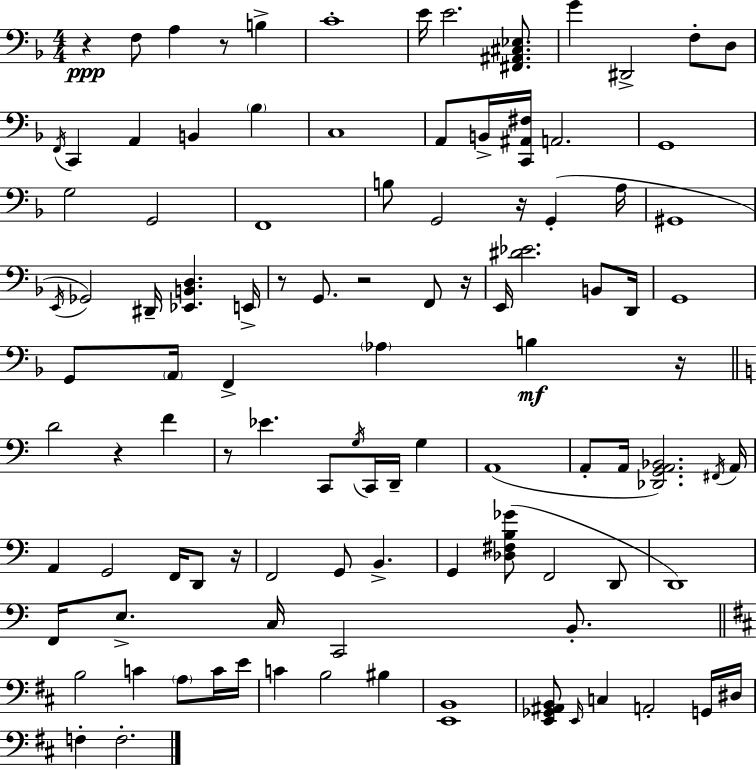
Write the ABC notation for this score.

X:1
T:
M:4/4
L:1/8
K:F clef=bass
!ppp!z2 F, A,2 z !accent!=B,2 | .C8 | E/2 E6 [^F,,^A,,^C,_E,]3/2 | G2 !accent!^D,,4 .F, =D, |
{/F,,/2} C,,2 A,,2 =B,,2 _B,2 | C,8 | A,, !accent!=B,,/2 [C,,^A,,^F,]/2 =A,,6 | G,,8 |
G,4 G,,4 | F,,8 | =B, G,,4 z/2 (.G,,2 A,/2 | ^G,,8 |
{/E,,/2} _G,,4) !tenuto!^D,,/2 [_E,,=B,,=D,]3 !accent!=E,,/2 | z G,,3/2 z4 F,, z/2 | E,,/2 [^D_E]6 =B,, =D,,/2 | G,,8 |
G,, A,,/2 !accent!F,,2 _A,2 !mf!=B,2 z/2 ||
K:C clef=bass
D4 z2 F2 | z _E3 C,, {/G,/2} C,,/2 !tenuto!D,,/2 G,2 | (A,,8 | .A,, A,,/2 [_D,,G,,A,,_B,,]6) {/^F,,/2} A,,/2 |
A,,2 G,,4 F,,/2 D,, z/2 | F,,4 G,, !accent!B,,3 | G,,2 ([_D,^F,B,_G] =F,,4 =D,, | D,,8) |
F,,/2 !accent!E,3/2 C,/2 C,,4 .B,,3/2 ||
K:D clef=bass
B,4 =C2 A, =C/2 E/2 | =C2 B,4 ^B,2 | [E,,B,,]8 | [E,,_G,,^A,,B,,] {E,,/2} =C,2 .=A,,4 =G,,/2 ^D,/2 |
.=F,2 .=F,6 |]